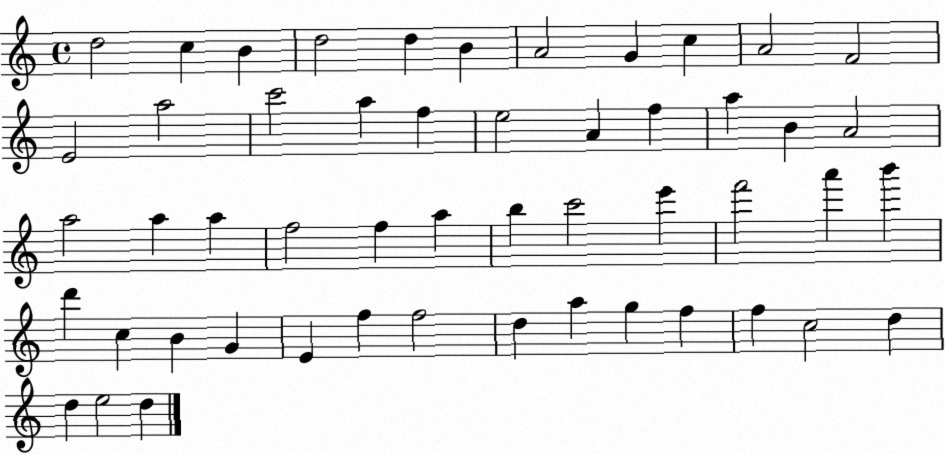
X:1
T:
M:C
L:1/8
K:C
d4 c2 B2 | d4 d2 B2 | A4 G2 c2 | A4 F4 |
E4 a4 | c'4 a2 f2 | e4 A2 f2 | a2 B2 A4 |
a4 a2 a2 | f4 f2 a2 | b2 c'4 e'2 | f'4 a'2 b'2 |
d'2 c2 B2 G2 | E2 f2 f4 | d2 a2 g2 f2 | f2 c4 d2 |
d2 e4 d2 |]